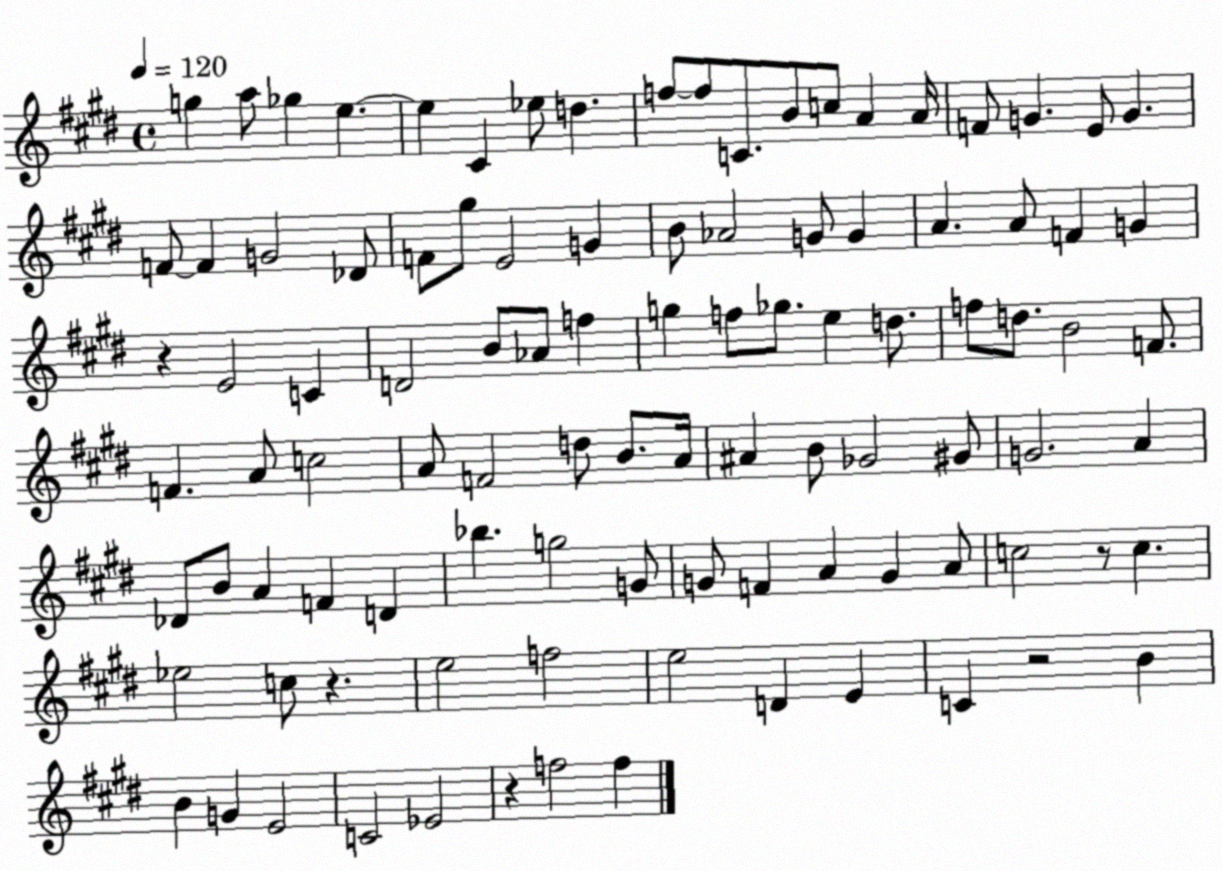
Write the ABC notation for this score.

X:1
T:
M:C
L:1/8
Q:1/4=120
K:E
=g2 a _g2 e3- | e2 C2 _e =d3 | =f- =f =C3/2 B =c A2 A/2 | =F =G3 E =G3 |
=F- =F2 =G4 _D | =F g E4 =G2 | B _A4 =G =G2 | A3 A =F2 =G2 |
z2 E4 =C2 | =D4 B _A =f2 | =g2 =f _g3/2 e2 =d3/2 | =f =d3/2 B4 =F3/2 |
=F3 A =c4 | A =F4 =d B3/2 A/2 | ^A2 B _G4 ^G | =G6 A2 |
_D B A2 =F2 =D2 | _b3 =g4 =G | =G =F2 A2 =G2 A | =c4 z =c3 |
_e4 =c z3 | e4 =f4 | e4 =D2 E2 | =C2 z4 B2 |
B2 =G2 E4 | =C4 _E4 | z2 =f4 =f2 |]